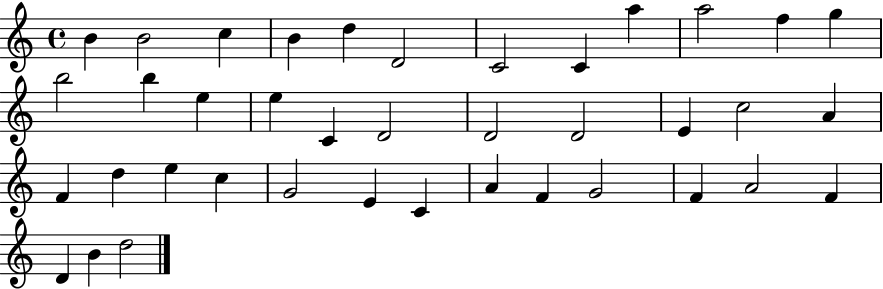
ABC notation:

X:1
T:
M:C
L:1/8
K:C
B2 B4 c2 | B2 d2 D4 | C4 C2 a2 | a4 f2 g2 |
b4 b2 e2 | e2 C2 D4 | D4 D4 | E2 c4 A2 |
F2 d2 e2 c2 | G4 E2 C2 | A2 F2 G4 | F2 A4 F2 |
D2 B2 d4 |]